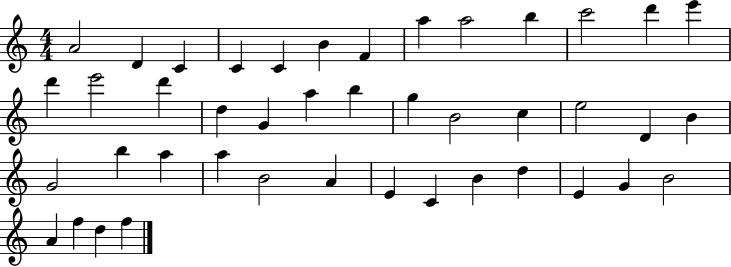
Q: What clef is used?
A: treble